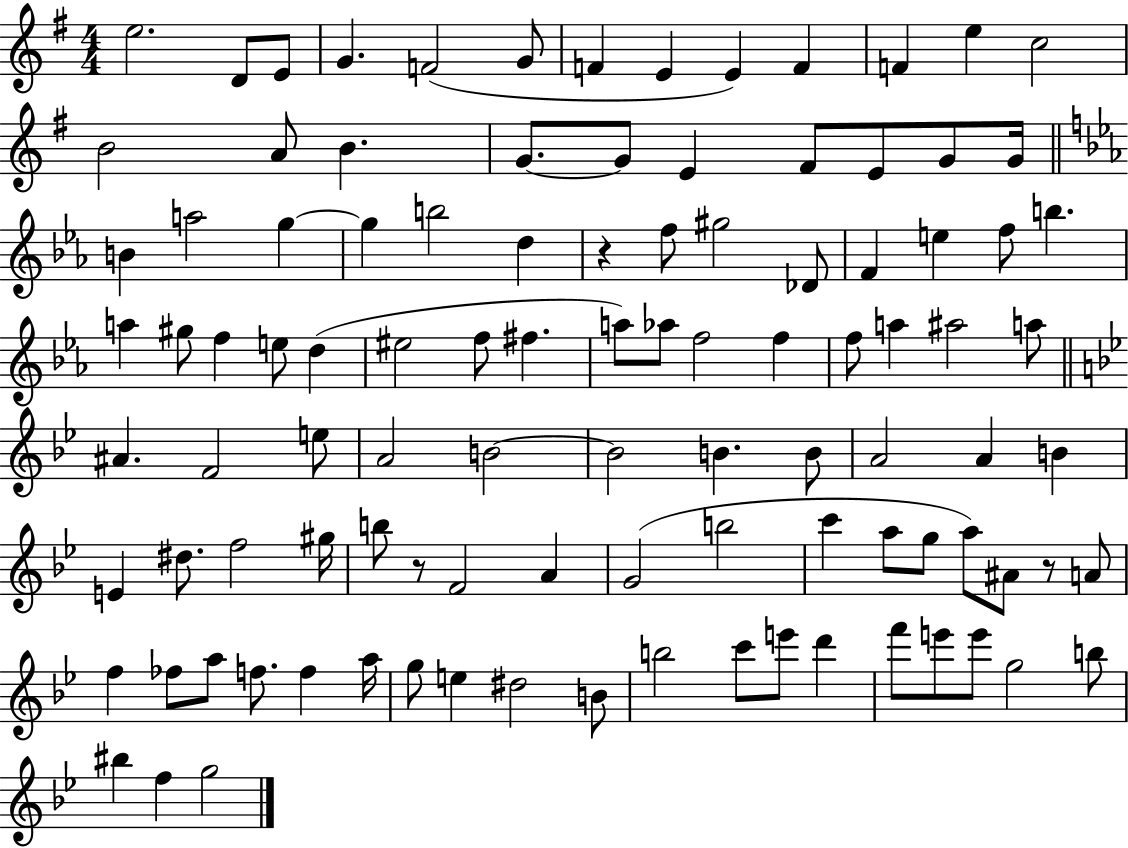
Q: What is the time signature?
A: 4/4